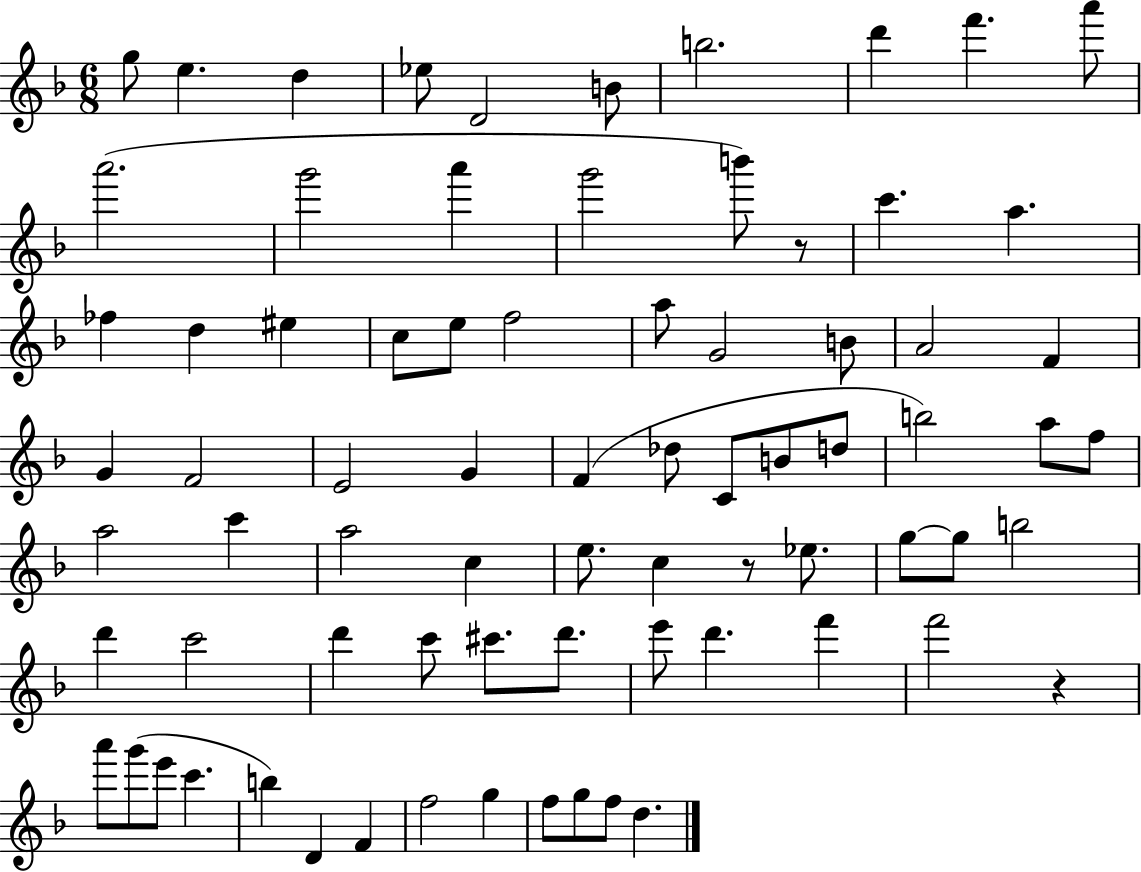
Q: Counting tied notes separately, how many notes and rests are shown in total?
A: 76